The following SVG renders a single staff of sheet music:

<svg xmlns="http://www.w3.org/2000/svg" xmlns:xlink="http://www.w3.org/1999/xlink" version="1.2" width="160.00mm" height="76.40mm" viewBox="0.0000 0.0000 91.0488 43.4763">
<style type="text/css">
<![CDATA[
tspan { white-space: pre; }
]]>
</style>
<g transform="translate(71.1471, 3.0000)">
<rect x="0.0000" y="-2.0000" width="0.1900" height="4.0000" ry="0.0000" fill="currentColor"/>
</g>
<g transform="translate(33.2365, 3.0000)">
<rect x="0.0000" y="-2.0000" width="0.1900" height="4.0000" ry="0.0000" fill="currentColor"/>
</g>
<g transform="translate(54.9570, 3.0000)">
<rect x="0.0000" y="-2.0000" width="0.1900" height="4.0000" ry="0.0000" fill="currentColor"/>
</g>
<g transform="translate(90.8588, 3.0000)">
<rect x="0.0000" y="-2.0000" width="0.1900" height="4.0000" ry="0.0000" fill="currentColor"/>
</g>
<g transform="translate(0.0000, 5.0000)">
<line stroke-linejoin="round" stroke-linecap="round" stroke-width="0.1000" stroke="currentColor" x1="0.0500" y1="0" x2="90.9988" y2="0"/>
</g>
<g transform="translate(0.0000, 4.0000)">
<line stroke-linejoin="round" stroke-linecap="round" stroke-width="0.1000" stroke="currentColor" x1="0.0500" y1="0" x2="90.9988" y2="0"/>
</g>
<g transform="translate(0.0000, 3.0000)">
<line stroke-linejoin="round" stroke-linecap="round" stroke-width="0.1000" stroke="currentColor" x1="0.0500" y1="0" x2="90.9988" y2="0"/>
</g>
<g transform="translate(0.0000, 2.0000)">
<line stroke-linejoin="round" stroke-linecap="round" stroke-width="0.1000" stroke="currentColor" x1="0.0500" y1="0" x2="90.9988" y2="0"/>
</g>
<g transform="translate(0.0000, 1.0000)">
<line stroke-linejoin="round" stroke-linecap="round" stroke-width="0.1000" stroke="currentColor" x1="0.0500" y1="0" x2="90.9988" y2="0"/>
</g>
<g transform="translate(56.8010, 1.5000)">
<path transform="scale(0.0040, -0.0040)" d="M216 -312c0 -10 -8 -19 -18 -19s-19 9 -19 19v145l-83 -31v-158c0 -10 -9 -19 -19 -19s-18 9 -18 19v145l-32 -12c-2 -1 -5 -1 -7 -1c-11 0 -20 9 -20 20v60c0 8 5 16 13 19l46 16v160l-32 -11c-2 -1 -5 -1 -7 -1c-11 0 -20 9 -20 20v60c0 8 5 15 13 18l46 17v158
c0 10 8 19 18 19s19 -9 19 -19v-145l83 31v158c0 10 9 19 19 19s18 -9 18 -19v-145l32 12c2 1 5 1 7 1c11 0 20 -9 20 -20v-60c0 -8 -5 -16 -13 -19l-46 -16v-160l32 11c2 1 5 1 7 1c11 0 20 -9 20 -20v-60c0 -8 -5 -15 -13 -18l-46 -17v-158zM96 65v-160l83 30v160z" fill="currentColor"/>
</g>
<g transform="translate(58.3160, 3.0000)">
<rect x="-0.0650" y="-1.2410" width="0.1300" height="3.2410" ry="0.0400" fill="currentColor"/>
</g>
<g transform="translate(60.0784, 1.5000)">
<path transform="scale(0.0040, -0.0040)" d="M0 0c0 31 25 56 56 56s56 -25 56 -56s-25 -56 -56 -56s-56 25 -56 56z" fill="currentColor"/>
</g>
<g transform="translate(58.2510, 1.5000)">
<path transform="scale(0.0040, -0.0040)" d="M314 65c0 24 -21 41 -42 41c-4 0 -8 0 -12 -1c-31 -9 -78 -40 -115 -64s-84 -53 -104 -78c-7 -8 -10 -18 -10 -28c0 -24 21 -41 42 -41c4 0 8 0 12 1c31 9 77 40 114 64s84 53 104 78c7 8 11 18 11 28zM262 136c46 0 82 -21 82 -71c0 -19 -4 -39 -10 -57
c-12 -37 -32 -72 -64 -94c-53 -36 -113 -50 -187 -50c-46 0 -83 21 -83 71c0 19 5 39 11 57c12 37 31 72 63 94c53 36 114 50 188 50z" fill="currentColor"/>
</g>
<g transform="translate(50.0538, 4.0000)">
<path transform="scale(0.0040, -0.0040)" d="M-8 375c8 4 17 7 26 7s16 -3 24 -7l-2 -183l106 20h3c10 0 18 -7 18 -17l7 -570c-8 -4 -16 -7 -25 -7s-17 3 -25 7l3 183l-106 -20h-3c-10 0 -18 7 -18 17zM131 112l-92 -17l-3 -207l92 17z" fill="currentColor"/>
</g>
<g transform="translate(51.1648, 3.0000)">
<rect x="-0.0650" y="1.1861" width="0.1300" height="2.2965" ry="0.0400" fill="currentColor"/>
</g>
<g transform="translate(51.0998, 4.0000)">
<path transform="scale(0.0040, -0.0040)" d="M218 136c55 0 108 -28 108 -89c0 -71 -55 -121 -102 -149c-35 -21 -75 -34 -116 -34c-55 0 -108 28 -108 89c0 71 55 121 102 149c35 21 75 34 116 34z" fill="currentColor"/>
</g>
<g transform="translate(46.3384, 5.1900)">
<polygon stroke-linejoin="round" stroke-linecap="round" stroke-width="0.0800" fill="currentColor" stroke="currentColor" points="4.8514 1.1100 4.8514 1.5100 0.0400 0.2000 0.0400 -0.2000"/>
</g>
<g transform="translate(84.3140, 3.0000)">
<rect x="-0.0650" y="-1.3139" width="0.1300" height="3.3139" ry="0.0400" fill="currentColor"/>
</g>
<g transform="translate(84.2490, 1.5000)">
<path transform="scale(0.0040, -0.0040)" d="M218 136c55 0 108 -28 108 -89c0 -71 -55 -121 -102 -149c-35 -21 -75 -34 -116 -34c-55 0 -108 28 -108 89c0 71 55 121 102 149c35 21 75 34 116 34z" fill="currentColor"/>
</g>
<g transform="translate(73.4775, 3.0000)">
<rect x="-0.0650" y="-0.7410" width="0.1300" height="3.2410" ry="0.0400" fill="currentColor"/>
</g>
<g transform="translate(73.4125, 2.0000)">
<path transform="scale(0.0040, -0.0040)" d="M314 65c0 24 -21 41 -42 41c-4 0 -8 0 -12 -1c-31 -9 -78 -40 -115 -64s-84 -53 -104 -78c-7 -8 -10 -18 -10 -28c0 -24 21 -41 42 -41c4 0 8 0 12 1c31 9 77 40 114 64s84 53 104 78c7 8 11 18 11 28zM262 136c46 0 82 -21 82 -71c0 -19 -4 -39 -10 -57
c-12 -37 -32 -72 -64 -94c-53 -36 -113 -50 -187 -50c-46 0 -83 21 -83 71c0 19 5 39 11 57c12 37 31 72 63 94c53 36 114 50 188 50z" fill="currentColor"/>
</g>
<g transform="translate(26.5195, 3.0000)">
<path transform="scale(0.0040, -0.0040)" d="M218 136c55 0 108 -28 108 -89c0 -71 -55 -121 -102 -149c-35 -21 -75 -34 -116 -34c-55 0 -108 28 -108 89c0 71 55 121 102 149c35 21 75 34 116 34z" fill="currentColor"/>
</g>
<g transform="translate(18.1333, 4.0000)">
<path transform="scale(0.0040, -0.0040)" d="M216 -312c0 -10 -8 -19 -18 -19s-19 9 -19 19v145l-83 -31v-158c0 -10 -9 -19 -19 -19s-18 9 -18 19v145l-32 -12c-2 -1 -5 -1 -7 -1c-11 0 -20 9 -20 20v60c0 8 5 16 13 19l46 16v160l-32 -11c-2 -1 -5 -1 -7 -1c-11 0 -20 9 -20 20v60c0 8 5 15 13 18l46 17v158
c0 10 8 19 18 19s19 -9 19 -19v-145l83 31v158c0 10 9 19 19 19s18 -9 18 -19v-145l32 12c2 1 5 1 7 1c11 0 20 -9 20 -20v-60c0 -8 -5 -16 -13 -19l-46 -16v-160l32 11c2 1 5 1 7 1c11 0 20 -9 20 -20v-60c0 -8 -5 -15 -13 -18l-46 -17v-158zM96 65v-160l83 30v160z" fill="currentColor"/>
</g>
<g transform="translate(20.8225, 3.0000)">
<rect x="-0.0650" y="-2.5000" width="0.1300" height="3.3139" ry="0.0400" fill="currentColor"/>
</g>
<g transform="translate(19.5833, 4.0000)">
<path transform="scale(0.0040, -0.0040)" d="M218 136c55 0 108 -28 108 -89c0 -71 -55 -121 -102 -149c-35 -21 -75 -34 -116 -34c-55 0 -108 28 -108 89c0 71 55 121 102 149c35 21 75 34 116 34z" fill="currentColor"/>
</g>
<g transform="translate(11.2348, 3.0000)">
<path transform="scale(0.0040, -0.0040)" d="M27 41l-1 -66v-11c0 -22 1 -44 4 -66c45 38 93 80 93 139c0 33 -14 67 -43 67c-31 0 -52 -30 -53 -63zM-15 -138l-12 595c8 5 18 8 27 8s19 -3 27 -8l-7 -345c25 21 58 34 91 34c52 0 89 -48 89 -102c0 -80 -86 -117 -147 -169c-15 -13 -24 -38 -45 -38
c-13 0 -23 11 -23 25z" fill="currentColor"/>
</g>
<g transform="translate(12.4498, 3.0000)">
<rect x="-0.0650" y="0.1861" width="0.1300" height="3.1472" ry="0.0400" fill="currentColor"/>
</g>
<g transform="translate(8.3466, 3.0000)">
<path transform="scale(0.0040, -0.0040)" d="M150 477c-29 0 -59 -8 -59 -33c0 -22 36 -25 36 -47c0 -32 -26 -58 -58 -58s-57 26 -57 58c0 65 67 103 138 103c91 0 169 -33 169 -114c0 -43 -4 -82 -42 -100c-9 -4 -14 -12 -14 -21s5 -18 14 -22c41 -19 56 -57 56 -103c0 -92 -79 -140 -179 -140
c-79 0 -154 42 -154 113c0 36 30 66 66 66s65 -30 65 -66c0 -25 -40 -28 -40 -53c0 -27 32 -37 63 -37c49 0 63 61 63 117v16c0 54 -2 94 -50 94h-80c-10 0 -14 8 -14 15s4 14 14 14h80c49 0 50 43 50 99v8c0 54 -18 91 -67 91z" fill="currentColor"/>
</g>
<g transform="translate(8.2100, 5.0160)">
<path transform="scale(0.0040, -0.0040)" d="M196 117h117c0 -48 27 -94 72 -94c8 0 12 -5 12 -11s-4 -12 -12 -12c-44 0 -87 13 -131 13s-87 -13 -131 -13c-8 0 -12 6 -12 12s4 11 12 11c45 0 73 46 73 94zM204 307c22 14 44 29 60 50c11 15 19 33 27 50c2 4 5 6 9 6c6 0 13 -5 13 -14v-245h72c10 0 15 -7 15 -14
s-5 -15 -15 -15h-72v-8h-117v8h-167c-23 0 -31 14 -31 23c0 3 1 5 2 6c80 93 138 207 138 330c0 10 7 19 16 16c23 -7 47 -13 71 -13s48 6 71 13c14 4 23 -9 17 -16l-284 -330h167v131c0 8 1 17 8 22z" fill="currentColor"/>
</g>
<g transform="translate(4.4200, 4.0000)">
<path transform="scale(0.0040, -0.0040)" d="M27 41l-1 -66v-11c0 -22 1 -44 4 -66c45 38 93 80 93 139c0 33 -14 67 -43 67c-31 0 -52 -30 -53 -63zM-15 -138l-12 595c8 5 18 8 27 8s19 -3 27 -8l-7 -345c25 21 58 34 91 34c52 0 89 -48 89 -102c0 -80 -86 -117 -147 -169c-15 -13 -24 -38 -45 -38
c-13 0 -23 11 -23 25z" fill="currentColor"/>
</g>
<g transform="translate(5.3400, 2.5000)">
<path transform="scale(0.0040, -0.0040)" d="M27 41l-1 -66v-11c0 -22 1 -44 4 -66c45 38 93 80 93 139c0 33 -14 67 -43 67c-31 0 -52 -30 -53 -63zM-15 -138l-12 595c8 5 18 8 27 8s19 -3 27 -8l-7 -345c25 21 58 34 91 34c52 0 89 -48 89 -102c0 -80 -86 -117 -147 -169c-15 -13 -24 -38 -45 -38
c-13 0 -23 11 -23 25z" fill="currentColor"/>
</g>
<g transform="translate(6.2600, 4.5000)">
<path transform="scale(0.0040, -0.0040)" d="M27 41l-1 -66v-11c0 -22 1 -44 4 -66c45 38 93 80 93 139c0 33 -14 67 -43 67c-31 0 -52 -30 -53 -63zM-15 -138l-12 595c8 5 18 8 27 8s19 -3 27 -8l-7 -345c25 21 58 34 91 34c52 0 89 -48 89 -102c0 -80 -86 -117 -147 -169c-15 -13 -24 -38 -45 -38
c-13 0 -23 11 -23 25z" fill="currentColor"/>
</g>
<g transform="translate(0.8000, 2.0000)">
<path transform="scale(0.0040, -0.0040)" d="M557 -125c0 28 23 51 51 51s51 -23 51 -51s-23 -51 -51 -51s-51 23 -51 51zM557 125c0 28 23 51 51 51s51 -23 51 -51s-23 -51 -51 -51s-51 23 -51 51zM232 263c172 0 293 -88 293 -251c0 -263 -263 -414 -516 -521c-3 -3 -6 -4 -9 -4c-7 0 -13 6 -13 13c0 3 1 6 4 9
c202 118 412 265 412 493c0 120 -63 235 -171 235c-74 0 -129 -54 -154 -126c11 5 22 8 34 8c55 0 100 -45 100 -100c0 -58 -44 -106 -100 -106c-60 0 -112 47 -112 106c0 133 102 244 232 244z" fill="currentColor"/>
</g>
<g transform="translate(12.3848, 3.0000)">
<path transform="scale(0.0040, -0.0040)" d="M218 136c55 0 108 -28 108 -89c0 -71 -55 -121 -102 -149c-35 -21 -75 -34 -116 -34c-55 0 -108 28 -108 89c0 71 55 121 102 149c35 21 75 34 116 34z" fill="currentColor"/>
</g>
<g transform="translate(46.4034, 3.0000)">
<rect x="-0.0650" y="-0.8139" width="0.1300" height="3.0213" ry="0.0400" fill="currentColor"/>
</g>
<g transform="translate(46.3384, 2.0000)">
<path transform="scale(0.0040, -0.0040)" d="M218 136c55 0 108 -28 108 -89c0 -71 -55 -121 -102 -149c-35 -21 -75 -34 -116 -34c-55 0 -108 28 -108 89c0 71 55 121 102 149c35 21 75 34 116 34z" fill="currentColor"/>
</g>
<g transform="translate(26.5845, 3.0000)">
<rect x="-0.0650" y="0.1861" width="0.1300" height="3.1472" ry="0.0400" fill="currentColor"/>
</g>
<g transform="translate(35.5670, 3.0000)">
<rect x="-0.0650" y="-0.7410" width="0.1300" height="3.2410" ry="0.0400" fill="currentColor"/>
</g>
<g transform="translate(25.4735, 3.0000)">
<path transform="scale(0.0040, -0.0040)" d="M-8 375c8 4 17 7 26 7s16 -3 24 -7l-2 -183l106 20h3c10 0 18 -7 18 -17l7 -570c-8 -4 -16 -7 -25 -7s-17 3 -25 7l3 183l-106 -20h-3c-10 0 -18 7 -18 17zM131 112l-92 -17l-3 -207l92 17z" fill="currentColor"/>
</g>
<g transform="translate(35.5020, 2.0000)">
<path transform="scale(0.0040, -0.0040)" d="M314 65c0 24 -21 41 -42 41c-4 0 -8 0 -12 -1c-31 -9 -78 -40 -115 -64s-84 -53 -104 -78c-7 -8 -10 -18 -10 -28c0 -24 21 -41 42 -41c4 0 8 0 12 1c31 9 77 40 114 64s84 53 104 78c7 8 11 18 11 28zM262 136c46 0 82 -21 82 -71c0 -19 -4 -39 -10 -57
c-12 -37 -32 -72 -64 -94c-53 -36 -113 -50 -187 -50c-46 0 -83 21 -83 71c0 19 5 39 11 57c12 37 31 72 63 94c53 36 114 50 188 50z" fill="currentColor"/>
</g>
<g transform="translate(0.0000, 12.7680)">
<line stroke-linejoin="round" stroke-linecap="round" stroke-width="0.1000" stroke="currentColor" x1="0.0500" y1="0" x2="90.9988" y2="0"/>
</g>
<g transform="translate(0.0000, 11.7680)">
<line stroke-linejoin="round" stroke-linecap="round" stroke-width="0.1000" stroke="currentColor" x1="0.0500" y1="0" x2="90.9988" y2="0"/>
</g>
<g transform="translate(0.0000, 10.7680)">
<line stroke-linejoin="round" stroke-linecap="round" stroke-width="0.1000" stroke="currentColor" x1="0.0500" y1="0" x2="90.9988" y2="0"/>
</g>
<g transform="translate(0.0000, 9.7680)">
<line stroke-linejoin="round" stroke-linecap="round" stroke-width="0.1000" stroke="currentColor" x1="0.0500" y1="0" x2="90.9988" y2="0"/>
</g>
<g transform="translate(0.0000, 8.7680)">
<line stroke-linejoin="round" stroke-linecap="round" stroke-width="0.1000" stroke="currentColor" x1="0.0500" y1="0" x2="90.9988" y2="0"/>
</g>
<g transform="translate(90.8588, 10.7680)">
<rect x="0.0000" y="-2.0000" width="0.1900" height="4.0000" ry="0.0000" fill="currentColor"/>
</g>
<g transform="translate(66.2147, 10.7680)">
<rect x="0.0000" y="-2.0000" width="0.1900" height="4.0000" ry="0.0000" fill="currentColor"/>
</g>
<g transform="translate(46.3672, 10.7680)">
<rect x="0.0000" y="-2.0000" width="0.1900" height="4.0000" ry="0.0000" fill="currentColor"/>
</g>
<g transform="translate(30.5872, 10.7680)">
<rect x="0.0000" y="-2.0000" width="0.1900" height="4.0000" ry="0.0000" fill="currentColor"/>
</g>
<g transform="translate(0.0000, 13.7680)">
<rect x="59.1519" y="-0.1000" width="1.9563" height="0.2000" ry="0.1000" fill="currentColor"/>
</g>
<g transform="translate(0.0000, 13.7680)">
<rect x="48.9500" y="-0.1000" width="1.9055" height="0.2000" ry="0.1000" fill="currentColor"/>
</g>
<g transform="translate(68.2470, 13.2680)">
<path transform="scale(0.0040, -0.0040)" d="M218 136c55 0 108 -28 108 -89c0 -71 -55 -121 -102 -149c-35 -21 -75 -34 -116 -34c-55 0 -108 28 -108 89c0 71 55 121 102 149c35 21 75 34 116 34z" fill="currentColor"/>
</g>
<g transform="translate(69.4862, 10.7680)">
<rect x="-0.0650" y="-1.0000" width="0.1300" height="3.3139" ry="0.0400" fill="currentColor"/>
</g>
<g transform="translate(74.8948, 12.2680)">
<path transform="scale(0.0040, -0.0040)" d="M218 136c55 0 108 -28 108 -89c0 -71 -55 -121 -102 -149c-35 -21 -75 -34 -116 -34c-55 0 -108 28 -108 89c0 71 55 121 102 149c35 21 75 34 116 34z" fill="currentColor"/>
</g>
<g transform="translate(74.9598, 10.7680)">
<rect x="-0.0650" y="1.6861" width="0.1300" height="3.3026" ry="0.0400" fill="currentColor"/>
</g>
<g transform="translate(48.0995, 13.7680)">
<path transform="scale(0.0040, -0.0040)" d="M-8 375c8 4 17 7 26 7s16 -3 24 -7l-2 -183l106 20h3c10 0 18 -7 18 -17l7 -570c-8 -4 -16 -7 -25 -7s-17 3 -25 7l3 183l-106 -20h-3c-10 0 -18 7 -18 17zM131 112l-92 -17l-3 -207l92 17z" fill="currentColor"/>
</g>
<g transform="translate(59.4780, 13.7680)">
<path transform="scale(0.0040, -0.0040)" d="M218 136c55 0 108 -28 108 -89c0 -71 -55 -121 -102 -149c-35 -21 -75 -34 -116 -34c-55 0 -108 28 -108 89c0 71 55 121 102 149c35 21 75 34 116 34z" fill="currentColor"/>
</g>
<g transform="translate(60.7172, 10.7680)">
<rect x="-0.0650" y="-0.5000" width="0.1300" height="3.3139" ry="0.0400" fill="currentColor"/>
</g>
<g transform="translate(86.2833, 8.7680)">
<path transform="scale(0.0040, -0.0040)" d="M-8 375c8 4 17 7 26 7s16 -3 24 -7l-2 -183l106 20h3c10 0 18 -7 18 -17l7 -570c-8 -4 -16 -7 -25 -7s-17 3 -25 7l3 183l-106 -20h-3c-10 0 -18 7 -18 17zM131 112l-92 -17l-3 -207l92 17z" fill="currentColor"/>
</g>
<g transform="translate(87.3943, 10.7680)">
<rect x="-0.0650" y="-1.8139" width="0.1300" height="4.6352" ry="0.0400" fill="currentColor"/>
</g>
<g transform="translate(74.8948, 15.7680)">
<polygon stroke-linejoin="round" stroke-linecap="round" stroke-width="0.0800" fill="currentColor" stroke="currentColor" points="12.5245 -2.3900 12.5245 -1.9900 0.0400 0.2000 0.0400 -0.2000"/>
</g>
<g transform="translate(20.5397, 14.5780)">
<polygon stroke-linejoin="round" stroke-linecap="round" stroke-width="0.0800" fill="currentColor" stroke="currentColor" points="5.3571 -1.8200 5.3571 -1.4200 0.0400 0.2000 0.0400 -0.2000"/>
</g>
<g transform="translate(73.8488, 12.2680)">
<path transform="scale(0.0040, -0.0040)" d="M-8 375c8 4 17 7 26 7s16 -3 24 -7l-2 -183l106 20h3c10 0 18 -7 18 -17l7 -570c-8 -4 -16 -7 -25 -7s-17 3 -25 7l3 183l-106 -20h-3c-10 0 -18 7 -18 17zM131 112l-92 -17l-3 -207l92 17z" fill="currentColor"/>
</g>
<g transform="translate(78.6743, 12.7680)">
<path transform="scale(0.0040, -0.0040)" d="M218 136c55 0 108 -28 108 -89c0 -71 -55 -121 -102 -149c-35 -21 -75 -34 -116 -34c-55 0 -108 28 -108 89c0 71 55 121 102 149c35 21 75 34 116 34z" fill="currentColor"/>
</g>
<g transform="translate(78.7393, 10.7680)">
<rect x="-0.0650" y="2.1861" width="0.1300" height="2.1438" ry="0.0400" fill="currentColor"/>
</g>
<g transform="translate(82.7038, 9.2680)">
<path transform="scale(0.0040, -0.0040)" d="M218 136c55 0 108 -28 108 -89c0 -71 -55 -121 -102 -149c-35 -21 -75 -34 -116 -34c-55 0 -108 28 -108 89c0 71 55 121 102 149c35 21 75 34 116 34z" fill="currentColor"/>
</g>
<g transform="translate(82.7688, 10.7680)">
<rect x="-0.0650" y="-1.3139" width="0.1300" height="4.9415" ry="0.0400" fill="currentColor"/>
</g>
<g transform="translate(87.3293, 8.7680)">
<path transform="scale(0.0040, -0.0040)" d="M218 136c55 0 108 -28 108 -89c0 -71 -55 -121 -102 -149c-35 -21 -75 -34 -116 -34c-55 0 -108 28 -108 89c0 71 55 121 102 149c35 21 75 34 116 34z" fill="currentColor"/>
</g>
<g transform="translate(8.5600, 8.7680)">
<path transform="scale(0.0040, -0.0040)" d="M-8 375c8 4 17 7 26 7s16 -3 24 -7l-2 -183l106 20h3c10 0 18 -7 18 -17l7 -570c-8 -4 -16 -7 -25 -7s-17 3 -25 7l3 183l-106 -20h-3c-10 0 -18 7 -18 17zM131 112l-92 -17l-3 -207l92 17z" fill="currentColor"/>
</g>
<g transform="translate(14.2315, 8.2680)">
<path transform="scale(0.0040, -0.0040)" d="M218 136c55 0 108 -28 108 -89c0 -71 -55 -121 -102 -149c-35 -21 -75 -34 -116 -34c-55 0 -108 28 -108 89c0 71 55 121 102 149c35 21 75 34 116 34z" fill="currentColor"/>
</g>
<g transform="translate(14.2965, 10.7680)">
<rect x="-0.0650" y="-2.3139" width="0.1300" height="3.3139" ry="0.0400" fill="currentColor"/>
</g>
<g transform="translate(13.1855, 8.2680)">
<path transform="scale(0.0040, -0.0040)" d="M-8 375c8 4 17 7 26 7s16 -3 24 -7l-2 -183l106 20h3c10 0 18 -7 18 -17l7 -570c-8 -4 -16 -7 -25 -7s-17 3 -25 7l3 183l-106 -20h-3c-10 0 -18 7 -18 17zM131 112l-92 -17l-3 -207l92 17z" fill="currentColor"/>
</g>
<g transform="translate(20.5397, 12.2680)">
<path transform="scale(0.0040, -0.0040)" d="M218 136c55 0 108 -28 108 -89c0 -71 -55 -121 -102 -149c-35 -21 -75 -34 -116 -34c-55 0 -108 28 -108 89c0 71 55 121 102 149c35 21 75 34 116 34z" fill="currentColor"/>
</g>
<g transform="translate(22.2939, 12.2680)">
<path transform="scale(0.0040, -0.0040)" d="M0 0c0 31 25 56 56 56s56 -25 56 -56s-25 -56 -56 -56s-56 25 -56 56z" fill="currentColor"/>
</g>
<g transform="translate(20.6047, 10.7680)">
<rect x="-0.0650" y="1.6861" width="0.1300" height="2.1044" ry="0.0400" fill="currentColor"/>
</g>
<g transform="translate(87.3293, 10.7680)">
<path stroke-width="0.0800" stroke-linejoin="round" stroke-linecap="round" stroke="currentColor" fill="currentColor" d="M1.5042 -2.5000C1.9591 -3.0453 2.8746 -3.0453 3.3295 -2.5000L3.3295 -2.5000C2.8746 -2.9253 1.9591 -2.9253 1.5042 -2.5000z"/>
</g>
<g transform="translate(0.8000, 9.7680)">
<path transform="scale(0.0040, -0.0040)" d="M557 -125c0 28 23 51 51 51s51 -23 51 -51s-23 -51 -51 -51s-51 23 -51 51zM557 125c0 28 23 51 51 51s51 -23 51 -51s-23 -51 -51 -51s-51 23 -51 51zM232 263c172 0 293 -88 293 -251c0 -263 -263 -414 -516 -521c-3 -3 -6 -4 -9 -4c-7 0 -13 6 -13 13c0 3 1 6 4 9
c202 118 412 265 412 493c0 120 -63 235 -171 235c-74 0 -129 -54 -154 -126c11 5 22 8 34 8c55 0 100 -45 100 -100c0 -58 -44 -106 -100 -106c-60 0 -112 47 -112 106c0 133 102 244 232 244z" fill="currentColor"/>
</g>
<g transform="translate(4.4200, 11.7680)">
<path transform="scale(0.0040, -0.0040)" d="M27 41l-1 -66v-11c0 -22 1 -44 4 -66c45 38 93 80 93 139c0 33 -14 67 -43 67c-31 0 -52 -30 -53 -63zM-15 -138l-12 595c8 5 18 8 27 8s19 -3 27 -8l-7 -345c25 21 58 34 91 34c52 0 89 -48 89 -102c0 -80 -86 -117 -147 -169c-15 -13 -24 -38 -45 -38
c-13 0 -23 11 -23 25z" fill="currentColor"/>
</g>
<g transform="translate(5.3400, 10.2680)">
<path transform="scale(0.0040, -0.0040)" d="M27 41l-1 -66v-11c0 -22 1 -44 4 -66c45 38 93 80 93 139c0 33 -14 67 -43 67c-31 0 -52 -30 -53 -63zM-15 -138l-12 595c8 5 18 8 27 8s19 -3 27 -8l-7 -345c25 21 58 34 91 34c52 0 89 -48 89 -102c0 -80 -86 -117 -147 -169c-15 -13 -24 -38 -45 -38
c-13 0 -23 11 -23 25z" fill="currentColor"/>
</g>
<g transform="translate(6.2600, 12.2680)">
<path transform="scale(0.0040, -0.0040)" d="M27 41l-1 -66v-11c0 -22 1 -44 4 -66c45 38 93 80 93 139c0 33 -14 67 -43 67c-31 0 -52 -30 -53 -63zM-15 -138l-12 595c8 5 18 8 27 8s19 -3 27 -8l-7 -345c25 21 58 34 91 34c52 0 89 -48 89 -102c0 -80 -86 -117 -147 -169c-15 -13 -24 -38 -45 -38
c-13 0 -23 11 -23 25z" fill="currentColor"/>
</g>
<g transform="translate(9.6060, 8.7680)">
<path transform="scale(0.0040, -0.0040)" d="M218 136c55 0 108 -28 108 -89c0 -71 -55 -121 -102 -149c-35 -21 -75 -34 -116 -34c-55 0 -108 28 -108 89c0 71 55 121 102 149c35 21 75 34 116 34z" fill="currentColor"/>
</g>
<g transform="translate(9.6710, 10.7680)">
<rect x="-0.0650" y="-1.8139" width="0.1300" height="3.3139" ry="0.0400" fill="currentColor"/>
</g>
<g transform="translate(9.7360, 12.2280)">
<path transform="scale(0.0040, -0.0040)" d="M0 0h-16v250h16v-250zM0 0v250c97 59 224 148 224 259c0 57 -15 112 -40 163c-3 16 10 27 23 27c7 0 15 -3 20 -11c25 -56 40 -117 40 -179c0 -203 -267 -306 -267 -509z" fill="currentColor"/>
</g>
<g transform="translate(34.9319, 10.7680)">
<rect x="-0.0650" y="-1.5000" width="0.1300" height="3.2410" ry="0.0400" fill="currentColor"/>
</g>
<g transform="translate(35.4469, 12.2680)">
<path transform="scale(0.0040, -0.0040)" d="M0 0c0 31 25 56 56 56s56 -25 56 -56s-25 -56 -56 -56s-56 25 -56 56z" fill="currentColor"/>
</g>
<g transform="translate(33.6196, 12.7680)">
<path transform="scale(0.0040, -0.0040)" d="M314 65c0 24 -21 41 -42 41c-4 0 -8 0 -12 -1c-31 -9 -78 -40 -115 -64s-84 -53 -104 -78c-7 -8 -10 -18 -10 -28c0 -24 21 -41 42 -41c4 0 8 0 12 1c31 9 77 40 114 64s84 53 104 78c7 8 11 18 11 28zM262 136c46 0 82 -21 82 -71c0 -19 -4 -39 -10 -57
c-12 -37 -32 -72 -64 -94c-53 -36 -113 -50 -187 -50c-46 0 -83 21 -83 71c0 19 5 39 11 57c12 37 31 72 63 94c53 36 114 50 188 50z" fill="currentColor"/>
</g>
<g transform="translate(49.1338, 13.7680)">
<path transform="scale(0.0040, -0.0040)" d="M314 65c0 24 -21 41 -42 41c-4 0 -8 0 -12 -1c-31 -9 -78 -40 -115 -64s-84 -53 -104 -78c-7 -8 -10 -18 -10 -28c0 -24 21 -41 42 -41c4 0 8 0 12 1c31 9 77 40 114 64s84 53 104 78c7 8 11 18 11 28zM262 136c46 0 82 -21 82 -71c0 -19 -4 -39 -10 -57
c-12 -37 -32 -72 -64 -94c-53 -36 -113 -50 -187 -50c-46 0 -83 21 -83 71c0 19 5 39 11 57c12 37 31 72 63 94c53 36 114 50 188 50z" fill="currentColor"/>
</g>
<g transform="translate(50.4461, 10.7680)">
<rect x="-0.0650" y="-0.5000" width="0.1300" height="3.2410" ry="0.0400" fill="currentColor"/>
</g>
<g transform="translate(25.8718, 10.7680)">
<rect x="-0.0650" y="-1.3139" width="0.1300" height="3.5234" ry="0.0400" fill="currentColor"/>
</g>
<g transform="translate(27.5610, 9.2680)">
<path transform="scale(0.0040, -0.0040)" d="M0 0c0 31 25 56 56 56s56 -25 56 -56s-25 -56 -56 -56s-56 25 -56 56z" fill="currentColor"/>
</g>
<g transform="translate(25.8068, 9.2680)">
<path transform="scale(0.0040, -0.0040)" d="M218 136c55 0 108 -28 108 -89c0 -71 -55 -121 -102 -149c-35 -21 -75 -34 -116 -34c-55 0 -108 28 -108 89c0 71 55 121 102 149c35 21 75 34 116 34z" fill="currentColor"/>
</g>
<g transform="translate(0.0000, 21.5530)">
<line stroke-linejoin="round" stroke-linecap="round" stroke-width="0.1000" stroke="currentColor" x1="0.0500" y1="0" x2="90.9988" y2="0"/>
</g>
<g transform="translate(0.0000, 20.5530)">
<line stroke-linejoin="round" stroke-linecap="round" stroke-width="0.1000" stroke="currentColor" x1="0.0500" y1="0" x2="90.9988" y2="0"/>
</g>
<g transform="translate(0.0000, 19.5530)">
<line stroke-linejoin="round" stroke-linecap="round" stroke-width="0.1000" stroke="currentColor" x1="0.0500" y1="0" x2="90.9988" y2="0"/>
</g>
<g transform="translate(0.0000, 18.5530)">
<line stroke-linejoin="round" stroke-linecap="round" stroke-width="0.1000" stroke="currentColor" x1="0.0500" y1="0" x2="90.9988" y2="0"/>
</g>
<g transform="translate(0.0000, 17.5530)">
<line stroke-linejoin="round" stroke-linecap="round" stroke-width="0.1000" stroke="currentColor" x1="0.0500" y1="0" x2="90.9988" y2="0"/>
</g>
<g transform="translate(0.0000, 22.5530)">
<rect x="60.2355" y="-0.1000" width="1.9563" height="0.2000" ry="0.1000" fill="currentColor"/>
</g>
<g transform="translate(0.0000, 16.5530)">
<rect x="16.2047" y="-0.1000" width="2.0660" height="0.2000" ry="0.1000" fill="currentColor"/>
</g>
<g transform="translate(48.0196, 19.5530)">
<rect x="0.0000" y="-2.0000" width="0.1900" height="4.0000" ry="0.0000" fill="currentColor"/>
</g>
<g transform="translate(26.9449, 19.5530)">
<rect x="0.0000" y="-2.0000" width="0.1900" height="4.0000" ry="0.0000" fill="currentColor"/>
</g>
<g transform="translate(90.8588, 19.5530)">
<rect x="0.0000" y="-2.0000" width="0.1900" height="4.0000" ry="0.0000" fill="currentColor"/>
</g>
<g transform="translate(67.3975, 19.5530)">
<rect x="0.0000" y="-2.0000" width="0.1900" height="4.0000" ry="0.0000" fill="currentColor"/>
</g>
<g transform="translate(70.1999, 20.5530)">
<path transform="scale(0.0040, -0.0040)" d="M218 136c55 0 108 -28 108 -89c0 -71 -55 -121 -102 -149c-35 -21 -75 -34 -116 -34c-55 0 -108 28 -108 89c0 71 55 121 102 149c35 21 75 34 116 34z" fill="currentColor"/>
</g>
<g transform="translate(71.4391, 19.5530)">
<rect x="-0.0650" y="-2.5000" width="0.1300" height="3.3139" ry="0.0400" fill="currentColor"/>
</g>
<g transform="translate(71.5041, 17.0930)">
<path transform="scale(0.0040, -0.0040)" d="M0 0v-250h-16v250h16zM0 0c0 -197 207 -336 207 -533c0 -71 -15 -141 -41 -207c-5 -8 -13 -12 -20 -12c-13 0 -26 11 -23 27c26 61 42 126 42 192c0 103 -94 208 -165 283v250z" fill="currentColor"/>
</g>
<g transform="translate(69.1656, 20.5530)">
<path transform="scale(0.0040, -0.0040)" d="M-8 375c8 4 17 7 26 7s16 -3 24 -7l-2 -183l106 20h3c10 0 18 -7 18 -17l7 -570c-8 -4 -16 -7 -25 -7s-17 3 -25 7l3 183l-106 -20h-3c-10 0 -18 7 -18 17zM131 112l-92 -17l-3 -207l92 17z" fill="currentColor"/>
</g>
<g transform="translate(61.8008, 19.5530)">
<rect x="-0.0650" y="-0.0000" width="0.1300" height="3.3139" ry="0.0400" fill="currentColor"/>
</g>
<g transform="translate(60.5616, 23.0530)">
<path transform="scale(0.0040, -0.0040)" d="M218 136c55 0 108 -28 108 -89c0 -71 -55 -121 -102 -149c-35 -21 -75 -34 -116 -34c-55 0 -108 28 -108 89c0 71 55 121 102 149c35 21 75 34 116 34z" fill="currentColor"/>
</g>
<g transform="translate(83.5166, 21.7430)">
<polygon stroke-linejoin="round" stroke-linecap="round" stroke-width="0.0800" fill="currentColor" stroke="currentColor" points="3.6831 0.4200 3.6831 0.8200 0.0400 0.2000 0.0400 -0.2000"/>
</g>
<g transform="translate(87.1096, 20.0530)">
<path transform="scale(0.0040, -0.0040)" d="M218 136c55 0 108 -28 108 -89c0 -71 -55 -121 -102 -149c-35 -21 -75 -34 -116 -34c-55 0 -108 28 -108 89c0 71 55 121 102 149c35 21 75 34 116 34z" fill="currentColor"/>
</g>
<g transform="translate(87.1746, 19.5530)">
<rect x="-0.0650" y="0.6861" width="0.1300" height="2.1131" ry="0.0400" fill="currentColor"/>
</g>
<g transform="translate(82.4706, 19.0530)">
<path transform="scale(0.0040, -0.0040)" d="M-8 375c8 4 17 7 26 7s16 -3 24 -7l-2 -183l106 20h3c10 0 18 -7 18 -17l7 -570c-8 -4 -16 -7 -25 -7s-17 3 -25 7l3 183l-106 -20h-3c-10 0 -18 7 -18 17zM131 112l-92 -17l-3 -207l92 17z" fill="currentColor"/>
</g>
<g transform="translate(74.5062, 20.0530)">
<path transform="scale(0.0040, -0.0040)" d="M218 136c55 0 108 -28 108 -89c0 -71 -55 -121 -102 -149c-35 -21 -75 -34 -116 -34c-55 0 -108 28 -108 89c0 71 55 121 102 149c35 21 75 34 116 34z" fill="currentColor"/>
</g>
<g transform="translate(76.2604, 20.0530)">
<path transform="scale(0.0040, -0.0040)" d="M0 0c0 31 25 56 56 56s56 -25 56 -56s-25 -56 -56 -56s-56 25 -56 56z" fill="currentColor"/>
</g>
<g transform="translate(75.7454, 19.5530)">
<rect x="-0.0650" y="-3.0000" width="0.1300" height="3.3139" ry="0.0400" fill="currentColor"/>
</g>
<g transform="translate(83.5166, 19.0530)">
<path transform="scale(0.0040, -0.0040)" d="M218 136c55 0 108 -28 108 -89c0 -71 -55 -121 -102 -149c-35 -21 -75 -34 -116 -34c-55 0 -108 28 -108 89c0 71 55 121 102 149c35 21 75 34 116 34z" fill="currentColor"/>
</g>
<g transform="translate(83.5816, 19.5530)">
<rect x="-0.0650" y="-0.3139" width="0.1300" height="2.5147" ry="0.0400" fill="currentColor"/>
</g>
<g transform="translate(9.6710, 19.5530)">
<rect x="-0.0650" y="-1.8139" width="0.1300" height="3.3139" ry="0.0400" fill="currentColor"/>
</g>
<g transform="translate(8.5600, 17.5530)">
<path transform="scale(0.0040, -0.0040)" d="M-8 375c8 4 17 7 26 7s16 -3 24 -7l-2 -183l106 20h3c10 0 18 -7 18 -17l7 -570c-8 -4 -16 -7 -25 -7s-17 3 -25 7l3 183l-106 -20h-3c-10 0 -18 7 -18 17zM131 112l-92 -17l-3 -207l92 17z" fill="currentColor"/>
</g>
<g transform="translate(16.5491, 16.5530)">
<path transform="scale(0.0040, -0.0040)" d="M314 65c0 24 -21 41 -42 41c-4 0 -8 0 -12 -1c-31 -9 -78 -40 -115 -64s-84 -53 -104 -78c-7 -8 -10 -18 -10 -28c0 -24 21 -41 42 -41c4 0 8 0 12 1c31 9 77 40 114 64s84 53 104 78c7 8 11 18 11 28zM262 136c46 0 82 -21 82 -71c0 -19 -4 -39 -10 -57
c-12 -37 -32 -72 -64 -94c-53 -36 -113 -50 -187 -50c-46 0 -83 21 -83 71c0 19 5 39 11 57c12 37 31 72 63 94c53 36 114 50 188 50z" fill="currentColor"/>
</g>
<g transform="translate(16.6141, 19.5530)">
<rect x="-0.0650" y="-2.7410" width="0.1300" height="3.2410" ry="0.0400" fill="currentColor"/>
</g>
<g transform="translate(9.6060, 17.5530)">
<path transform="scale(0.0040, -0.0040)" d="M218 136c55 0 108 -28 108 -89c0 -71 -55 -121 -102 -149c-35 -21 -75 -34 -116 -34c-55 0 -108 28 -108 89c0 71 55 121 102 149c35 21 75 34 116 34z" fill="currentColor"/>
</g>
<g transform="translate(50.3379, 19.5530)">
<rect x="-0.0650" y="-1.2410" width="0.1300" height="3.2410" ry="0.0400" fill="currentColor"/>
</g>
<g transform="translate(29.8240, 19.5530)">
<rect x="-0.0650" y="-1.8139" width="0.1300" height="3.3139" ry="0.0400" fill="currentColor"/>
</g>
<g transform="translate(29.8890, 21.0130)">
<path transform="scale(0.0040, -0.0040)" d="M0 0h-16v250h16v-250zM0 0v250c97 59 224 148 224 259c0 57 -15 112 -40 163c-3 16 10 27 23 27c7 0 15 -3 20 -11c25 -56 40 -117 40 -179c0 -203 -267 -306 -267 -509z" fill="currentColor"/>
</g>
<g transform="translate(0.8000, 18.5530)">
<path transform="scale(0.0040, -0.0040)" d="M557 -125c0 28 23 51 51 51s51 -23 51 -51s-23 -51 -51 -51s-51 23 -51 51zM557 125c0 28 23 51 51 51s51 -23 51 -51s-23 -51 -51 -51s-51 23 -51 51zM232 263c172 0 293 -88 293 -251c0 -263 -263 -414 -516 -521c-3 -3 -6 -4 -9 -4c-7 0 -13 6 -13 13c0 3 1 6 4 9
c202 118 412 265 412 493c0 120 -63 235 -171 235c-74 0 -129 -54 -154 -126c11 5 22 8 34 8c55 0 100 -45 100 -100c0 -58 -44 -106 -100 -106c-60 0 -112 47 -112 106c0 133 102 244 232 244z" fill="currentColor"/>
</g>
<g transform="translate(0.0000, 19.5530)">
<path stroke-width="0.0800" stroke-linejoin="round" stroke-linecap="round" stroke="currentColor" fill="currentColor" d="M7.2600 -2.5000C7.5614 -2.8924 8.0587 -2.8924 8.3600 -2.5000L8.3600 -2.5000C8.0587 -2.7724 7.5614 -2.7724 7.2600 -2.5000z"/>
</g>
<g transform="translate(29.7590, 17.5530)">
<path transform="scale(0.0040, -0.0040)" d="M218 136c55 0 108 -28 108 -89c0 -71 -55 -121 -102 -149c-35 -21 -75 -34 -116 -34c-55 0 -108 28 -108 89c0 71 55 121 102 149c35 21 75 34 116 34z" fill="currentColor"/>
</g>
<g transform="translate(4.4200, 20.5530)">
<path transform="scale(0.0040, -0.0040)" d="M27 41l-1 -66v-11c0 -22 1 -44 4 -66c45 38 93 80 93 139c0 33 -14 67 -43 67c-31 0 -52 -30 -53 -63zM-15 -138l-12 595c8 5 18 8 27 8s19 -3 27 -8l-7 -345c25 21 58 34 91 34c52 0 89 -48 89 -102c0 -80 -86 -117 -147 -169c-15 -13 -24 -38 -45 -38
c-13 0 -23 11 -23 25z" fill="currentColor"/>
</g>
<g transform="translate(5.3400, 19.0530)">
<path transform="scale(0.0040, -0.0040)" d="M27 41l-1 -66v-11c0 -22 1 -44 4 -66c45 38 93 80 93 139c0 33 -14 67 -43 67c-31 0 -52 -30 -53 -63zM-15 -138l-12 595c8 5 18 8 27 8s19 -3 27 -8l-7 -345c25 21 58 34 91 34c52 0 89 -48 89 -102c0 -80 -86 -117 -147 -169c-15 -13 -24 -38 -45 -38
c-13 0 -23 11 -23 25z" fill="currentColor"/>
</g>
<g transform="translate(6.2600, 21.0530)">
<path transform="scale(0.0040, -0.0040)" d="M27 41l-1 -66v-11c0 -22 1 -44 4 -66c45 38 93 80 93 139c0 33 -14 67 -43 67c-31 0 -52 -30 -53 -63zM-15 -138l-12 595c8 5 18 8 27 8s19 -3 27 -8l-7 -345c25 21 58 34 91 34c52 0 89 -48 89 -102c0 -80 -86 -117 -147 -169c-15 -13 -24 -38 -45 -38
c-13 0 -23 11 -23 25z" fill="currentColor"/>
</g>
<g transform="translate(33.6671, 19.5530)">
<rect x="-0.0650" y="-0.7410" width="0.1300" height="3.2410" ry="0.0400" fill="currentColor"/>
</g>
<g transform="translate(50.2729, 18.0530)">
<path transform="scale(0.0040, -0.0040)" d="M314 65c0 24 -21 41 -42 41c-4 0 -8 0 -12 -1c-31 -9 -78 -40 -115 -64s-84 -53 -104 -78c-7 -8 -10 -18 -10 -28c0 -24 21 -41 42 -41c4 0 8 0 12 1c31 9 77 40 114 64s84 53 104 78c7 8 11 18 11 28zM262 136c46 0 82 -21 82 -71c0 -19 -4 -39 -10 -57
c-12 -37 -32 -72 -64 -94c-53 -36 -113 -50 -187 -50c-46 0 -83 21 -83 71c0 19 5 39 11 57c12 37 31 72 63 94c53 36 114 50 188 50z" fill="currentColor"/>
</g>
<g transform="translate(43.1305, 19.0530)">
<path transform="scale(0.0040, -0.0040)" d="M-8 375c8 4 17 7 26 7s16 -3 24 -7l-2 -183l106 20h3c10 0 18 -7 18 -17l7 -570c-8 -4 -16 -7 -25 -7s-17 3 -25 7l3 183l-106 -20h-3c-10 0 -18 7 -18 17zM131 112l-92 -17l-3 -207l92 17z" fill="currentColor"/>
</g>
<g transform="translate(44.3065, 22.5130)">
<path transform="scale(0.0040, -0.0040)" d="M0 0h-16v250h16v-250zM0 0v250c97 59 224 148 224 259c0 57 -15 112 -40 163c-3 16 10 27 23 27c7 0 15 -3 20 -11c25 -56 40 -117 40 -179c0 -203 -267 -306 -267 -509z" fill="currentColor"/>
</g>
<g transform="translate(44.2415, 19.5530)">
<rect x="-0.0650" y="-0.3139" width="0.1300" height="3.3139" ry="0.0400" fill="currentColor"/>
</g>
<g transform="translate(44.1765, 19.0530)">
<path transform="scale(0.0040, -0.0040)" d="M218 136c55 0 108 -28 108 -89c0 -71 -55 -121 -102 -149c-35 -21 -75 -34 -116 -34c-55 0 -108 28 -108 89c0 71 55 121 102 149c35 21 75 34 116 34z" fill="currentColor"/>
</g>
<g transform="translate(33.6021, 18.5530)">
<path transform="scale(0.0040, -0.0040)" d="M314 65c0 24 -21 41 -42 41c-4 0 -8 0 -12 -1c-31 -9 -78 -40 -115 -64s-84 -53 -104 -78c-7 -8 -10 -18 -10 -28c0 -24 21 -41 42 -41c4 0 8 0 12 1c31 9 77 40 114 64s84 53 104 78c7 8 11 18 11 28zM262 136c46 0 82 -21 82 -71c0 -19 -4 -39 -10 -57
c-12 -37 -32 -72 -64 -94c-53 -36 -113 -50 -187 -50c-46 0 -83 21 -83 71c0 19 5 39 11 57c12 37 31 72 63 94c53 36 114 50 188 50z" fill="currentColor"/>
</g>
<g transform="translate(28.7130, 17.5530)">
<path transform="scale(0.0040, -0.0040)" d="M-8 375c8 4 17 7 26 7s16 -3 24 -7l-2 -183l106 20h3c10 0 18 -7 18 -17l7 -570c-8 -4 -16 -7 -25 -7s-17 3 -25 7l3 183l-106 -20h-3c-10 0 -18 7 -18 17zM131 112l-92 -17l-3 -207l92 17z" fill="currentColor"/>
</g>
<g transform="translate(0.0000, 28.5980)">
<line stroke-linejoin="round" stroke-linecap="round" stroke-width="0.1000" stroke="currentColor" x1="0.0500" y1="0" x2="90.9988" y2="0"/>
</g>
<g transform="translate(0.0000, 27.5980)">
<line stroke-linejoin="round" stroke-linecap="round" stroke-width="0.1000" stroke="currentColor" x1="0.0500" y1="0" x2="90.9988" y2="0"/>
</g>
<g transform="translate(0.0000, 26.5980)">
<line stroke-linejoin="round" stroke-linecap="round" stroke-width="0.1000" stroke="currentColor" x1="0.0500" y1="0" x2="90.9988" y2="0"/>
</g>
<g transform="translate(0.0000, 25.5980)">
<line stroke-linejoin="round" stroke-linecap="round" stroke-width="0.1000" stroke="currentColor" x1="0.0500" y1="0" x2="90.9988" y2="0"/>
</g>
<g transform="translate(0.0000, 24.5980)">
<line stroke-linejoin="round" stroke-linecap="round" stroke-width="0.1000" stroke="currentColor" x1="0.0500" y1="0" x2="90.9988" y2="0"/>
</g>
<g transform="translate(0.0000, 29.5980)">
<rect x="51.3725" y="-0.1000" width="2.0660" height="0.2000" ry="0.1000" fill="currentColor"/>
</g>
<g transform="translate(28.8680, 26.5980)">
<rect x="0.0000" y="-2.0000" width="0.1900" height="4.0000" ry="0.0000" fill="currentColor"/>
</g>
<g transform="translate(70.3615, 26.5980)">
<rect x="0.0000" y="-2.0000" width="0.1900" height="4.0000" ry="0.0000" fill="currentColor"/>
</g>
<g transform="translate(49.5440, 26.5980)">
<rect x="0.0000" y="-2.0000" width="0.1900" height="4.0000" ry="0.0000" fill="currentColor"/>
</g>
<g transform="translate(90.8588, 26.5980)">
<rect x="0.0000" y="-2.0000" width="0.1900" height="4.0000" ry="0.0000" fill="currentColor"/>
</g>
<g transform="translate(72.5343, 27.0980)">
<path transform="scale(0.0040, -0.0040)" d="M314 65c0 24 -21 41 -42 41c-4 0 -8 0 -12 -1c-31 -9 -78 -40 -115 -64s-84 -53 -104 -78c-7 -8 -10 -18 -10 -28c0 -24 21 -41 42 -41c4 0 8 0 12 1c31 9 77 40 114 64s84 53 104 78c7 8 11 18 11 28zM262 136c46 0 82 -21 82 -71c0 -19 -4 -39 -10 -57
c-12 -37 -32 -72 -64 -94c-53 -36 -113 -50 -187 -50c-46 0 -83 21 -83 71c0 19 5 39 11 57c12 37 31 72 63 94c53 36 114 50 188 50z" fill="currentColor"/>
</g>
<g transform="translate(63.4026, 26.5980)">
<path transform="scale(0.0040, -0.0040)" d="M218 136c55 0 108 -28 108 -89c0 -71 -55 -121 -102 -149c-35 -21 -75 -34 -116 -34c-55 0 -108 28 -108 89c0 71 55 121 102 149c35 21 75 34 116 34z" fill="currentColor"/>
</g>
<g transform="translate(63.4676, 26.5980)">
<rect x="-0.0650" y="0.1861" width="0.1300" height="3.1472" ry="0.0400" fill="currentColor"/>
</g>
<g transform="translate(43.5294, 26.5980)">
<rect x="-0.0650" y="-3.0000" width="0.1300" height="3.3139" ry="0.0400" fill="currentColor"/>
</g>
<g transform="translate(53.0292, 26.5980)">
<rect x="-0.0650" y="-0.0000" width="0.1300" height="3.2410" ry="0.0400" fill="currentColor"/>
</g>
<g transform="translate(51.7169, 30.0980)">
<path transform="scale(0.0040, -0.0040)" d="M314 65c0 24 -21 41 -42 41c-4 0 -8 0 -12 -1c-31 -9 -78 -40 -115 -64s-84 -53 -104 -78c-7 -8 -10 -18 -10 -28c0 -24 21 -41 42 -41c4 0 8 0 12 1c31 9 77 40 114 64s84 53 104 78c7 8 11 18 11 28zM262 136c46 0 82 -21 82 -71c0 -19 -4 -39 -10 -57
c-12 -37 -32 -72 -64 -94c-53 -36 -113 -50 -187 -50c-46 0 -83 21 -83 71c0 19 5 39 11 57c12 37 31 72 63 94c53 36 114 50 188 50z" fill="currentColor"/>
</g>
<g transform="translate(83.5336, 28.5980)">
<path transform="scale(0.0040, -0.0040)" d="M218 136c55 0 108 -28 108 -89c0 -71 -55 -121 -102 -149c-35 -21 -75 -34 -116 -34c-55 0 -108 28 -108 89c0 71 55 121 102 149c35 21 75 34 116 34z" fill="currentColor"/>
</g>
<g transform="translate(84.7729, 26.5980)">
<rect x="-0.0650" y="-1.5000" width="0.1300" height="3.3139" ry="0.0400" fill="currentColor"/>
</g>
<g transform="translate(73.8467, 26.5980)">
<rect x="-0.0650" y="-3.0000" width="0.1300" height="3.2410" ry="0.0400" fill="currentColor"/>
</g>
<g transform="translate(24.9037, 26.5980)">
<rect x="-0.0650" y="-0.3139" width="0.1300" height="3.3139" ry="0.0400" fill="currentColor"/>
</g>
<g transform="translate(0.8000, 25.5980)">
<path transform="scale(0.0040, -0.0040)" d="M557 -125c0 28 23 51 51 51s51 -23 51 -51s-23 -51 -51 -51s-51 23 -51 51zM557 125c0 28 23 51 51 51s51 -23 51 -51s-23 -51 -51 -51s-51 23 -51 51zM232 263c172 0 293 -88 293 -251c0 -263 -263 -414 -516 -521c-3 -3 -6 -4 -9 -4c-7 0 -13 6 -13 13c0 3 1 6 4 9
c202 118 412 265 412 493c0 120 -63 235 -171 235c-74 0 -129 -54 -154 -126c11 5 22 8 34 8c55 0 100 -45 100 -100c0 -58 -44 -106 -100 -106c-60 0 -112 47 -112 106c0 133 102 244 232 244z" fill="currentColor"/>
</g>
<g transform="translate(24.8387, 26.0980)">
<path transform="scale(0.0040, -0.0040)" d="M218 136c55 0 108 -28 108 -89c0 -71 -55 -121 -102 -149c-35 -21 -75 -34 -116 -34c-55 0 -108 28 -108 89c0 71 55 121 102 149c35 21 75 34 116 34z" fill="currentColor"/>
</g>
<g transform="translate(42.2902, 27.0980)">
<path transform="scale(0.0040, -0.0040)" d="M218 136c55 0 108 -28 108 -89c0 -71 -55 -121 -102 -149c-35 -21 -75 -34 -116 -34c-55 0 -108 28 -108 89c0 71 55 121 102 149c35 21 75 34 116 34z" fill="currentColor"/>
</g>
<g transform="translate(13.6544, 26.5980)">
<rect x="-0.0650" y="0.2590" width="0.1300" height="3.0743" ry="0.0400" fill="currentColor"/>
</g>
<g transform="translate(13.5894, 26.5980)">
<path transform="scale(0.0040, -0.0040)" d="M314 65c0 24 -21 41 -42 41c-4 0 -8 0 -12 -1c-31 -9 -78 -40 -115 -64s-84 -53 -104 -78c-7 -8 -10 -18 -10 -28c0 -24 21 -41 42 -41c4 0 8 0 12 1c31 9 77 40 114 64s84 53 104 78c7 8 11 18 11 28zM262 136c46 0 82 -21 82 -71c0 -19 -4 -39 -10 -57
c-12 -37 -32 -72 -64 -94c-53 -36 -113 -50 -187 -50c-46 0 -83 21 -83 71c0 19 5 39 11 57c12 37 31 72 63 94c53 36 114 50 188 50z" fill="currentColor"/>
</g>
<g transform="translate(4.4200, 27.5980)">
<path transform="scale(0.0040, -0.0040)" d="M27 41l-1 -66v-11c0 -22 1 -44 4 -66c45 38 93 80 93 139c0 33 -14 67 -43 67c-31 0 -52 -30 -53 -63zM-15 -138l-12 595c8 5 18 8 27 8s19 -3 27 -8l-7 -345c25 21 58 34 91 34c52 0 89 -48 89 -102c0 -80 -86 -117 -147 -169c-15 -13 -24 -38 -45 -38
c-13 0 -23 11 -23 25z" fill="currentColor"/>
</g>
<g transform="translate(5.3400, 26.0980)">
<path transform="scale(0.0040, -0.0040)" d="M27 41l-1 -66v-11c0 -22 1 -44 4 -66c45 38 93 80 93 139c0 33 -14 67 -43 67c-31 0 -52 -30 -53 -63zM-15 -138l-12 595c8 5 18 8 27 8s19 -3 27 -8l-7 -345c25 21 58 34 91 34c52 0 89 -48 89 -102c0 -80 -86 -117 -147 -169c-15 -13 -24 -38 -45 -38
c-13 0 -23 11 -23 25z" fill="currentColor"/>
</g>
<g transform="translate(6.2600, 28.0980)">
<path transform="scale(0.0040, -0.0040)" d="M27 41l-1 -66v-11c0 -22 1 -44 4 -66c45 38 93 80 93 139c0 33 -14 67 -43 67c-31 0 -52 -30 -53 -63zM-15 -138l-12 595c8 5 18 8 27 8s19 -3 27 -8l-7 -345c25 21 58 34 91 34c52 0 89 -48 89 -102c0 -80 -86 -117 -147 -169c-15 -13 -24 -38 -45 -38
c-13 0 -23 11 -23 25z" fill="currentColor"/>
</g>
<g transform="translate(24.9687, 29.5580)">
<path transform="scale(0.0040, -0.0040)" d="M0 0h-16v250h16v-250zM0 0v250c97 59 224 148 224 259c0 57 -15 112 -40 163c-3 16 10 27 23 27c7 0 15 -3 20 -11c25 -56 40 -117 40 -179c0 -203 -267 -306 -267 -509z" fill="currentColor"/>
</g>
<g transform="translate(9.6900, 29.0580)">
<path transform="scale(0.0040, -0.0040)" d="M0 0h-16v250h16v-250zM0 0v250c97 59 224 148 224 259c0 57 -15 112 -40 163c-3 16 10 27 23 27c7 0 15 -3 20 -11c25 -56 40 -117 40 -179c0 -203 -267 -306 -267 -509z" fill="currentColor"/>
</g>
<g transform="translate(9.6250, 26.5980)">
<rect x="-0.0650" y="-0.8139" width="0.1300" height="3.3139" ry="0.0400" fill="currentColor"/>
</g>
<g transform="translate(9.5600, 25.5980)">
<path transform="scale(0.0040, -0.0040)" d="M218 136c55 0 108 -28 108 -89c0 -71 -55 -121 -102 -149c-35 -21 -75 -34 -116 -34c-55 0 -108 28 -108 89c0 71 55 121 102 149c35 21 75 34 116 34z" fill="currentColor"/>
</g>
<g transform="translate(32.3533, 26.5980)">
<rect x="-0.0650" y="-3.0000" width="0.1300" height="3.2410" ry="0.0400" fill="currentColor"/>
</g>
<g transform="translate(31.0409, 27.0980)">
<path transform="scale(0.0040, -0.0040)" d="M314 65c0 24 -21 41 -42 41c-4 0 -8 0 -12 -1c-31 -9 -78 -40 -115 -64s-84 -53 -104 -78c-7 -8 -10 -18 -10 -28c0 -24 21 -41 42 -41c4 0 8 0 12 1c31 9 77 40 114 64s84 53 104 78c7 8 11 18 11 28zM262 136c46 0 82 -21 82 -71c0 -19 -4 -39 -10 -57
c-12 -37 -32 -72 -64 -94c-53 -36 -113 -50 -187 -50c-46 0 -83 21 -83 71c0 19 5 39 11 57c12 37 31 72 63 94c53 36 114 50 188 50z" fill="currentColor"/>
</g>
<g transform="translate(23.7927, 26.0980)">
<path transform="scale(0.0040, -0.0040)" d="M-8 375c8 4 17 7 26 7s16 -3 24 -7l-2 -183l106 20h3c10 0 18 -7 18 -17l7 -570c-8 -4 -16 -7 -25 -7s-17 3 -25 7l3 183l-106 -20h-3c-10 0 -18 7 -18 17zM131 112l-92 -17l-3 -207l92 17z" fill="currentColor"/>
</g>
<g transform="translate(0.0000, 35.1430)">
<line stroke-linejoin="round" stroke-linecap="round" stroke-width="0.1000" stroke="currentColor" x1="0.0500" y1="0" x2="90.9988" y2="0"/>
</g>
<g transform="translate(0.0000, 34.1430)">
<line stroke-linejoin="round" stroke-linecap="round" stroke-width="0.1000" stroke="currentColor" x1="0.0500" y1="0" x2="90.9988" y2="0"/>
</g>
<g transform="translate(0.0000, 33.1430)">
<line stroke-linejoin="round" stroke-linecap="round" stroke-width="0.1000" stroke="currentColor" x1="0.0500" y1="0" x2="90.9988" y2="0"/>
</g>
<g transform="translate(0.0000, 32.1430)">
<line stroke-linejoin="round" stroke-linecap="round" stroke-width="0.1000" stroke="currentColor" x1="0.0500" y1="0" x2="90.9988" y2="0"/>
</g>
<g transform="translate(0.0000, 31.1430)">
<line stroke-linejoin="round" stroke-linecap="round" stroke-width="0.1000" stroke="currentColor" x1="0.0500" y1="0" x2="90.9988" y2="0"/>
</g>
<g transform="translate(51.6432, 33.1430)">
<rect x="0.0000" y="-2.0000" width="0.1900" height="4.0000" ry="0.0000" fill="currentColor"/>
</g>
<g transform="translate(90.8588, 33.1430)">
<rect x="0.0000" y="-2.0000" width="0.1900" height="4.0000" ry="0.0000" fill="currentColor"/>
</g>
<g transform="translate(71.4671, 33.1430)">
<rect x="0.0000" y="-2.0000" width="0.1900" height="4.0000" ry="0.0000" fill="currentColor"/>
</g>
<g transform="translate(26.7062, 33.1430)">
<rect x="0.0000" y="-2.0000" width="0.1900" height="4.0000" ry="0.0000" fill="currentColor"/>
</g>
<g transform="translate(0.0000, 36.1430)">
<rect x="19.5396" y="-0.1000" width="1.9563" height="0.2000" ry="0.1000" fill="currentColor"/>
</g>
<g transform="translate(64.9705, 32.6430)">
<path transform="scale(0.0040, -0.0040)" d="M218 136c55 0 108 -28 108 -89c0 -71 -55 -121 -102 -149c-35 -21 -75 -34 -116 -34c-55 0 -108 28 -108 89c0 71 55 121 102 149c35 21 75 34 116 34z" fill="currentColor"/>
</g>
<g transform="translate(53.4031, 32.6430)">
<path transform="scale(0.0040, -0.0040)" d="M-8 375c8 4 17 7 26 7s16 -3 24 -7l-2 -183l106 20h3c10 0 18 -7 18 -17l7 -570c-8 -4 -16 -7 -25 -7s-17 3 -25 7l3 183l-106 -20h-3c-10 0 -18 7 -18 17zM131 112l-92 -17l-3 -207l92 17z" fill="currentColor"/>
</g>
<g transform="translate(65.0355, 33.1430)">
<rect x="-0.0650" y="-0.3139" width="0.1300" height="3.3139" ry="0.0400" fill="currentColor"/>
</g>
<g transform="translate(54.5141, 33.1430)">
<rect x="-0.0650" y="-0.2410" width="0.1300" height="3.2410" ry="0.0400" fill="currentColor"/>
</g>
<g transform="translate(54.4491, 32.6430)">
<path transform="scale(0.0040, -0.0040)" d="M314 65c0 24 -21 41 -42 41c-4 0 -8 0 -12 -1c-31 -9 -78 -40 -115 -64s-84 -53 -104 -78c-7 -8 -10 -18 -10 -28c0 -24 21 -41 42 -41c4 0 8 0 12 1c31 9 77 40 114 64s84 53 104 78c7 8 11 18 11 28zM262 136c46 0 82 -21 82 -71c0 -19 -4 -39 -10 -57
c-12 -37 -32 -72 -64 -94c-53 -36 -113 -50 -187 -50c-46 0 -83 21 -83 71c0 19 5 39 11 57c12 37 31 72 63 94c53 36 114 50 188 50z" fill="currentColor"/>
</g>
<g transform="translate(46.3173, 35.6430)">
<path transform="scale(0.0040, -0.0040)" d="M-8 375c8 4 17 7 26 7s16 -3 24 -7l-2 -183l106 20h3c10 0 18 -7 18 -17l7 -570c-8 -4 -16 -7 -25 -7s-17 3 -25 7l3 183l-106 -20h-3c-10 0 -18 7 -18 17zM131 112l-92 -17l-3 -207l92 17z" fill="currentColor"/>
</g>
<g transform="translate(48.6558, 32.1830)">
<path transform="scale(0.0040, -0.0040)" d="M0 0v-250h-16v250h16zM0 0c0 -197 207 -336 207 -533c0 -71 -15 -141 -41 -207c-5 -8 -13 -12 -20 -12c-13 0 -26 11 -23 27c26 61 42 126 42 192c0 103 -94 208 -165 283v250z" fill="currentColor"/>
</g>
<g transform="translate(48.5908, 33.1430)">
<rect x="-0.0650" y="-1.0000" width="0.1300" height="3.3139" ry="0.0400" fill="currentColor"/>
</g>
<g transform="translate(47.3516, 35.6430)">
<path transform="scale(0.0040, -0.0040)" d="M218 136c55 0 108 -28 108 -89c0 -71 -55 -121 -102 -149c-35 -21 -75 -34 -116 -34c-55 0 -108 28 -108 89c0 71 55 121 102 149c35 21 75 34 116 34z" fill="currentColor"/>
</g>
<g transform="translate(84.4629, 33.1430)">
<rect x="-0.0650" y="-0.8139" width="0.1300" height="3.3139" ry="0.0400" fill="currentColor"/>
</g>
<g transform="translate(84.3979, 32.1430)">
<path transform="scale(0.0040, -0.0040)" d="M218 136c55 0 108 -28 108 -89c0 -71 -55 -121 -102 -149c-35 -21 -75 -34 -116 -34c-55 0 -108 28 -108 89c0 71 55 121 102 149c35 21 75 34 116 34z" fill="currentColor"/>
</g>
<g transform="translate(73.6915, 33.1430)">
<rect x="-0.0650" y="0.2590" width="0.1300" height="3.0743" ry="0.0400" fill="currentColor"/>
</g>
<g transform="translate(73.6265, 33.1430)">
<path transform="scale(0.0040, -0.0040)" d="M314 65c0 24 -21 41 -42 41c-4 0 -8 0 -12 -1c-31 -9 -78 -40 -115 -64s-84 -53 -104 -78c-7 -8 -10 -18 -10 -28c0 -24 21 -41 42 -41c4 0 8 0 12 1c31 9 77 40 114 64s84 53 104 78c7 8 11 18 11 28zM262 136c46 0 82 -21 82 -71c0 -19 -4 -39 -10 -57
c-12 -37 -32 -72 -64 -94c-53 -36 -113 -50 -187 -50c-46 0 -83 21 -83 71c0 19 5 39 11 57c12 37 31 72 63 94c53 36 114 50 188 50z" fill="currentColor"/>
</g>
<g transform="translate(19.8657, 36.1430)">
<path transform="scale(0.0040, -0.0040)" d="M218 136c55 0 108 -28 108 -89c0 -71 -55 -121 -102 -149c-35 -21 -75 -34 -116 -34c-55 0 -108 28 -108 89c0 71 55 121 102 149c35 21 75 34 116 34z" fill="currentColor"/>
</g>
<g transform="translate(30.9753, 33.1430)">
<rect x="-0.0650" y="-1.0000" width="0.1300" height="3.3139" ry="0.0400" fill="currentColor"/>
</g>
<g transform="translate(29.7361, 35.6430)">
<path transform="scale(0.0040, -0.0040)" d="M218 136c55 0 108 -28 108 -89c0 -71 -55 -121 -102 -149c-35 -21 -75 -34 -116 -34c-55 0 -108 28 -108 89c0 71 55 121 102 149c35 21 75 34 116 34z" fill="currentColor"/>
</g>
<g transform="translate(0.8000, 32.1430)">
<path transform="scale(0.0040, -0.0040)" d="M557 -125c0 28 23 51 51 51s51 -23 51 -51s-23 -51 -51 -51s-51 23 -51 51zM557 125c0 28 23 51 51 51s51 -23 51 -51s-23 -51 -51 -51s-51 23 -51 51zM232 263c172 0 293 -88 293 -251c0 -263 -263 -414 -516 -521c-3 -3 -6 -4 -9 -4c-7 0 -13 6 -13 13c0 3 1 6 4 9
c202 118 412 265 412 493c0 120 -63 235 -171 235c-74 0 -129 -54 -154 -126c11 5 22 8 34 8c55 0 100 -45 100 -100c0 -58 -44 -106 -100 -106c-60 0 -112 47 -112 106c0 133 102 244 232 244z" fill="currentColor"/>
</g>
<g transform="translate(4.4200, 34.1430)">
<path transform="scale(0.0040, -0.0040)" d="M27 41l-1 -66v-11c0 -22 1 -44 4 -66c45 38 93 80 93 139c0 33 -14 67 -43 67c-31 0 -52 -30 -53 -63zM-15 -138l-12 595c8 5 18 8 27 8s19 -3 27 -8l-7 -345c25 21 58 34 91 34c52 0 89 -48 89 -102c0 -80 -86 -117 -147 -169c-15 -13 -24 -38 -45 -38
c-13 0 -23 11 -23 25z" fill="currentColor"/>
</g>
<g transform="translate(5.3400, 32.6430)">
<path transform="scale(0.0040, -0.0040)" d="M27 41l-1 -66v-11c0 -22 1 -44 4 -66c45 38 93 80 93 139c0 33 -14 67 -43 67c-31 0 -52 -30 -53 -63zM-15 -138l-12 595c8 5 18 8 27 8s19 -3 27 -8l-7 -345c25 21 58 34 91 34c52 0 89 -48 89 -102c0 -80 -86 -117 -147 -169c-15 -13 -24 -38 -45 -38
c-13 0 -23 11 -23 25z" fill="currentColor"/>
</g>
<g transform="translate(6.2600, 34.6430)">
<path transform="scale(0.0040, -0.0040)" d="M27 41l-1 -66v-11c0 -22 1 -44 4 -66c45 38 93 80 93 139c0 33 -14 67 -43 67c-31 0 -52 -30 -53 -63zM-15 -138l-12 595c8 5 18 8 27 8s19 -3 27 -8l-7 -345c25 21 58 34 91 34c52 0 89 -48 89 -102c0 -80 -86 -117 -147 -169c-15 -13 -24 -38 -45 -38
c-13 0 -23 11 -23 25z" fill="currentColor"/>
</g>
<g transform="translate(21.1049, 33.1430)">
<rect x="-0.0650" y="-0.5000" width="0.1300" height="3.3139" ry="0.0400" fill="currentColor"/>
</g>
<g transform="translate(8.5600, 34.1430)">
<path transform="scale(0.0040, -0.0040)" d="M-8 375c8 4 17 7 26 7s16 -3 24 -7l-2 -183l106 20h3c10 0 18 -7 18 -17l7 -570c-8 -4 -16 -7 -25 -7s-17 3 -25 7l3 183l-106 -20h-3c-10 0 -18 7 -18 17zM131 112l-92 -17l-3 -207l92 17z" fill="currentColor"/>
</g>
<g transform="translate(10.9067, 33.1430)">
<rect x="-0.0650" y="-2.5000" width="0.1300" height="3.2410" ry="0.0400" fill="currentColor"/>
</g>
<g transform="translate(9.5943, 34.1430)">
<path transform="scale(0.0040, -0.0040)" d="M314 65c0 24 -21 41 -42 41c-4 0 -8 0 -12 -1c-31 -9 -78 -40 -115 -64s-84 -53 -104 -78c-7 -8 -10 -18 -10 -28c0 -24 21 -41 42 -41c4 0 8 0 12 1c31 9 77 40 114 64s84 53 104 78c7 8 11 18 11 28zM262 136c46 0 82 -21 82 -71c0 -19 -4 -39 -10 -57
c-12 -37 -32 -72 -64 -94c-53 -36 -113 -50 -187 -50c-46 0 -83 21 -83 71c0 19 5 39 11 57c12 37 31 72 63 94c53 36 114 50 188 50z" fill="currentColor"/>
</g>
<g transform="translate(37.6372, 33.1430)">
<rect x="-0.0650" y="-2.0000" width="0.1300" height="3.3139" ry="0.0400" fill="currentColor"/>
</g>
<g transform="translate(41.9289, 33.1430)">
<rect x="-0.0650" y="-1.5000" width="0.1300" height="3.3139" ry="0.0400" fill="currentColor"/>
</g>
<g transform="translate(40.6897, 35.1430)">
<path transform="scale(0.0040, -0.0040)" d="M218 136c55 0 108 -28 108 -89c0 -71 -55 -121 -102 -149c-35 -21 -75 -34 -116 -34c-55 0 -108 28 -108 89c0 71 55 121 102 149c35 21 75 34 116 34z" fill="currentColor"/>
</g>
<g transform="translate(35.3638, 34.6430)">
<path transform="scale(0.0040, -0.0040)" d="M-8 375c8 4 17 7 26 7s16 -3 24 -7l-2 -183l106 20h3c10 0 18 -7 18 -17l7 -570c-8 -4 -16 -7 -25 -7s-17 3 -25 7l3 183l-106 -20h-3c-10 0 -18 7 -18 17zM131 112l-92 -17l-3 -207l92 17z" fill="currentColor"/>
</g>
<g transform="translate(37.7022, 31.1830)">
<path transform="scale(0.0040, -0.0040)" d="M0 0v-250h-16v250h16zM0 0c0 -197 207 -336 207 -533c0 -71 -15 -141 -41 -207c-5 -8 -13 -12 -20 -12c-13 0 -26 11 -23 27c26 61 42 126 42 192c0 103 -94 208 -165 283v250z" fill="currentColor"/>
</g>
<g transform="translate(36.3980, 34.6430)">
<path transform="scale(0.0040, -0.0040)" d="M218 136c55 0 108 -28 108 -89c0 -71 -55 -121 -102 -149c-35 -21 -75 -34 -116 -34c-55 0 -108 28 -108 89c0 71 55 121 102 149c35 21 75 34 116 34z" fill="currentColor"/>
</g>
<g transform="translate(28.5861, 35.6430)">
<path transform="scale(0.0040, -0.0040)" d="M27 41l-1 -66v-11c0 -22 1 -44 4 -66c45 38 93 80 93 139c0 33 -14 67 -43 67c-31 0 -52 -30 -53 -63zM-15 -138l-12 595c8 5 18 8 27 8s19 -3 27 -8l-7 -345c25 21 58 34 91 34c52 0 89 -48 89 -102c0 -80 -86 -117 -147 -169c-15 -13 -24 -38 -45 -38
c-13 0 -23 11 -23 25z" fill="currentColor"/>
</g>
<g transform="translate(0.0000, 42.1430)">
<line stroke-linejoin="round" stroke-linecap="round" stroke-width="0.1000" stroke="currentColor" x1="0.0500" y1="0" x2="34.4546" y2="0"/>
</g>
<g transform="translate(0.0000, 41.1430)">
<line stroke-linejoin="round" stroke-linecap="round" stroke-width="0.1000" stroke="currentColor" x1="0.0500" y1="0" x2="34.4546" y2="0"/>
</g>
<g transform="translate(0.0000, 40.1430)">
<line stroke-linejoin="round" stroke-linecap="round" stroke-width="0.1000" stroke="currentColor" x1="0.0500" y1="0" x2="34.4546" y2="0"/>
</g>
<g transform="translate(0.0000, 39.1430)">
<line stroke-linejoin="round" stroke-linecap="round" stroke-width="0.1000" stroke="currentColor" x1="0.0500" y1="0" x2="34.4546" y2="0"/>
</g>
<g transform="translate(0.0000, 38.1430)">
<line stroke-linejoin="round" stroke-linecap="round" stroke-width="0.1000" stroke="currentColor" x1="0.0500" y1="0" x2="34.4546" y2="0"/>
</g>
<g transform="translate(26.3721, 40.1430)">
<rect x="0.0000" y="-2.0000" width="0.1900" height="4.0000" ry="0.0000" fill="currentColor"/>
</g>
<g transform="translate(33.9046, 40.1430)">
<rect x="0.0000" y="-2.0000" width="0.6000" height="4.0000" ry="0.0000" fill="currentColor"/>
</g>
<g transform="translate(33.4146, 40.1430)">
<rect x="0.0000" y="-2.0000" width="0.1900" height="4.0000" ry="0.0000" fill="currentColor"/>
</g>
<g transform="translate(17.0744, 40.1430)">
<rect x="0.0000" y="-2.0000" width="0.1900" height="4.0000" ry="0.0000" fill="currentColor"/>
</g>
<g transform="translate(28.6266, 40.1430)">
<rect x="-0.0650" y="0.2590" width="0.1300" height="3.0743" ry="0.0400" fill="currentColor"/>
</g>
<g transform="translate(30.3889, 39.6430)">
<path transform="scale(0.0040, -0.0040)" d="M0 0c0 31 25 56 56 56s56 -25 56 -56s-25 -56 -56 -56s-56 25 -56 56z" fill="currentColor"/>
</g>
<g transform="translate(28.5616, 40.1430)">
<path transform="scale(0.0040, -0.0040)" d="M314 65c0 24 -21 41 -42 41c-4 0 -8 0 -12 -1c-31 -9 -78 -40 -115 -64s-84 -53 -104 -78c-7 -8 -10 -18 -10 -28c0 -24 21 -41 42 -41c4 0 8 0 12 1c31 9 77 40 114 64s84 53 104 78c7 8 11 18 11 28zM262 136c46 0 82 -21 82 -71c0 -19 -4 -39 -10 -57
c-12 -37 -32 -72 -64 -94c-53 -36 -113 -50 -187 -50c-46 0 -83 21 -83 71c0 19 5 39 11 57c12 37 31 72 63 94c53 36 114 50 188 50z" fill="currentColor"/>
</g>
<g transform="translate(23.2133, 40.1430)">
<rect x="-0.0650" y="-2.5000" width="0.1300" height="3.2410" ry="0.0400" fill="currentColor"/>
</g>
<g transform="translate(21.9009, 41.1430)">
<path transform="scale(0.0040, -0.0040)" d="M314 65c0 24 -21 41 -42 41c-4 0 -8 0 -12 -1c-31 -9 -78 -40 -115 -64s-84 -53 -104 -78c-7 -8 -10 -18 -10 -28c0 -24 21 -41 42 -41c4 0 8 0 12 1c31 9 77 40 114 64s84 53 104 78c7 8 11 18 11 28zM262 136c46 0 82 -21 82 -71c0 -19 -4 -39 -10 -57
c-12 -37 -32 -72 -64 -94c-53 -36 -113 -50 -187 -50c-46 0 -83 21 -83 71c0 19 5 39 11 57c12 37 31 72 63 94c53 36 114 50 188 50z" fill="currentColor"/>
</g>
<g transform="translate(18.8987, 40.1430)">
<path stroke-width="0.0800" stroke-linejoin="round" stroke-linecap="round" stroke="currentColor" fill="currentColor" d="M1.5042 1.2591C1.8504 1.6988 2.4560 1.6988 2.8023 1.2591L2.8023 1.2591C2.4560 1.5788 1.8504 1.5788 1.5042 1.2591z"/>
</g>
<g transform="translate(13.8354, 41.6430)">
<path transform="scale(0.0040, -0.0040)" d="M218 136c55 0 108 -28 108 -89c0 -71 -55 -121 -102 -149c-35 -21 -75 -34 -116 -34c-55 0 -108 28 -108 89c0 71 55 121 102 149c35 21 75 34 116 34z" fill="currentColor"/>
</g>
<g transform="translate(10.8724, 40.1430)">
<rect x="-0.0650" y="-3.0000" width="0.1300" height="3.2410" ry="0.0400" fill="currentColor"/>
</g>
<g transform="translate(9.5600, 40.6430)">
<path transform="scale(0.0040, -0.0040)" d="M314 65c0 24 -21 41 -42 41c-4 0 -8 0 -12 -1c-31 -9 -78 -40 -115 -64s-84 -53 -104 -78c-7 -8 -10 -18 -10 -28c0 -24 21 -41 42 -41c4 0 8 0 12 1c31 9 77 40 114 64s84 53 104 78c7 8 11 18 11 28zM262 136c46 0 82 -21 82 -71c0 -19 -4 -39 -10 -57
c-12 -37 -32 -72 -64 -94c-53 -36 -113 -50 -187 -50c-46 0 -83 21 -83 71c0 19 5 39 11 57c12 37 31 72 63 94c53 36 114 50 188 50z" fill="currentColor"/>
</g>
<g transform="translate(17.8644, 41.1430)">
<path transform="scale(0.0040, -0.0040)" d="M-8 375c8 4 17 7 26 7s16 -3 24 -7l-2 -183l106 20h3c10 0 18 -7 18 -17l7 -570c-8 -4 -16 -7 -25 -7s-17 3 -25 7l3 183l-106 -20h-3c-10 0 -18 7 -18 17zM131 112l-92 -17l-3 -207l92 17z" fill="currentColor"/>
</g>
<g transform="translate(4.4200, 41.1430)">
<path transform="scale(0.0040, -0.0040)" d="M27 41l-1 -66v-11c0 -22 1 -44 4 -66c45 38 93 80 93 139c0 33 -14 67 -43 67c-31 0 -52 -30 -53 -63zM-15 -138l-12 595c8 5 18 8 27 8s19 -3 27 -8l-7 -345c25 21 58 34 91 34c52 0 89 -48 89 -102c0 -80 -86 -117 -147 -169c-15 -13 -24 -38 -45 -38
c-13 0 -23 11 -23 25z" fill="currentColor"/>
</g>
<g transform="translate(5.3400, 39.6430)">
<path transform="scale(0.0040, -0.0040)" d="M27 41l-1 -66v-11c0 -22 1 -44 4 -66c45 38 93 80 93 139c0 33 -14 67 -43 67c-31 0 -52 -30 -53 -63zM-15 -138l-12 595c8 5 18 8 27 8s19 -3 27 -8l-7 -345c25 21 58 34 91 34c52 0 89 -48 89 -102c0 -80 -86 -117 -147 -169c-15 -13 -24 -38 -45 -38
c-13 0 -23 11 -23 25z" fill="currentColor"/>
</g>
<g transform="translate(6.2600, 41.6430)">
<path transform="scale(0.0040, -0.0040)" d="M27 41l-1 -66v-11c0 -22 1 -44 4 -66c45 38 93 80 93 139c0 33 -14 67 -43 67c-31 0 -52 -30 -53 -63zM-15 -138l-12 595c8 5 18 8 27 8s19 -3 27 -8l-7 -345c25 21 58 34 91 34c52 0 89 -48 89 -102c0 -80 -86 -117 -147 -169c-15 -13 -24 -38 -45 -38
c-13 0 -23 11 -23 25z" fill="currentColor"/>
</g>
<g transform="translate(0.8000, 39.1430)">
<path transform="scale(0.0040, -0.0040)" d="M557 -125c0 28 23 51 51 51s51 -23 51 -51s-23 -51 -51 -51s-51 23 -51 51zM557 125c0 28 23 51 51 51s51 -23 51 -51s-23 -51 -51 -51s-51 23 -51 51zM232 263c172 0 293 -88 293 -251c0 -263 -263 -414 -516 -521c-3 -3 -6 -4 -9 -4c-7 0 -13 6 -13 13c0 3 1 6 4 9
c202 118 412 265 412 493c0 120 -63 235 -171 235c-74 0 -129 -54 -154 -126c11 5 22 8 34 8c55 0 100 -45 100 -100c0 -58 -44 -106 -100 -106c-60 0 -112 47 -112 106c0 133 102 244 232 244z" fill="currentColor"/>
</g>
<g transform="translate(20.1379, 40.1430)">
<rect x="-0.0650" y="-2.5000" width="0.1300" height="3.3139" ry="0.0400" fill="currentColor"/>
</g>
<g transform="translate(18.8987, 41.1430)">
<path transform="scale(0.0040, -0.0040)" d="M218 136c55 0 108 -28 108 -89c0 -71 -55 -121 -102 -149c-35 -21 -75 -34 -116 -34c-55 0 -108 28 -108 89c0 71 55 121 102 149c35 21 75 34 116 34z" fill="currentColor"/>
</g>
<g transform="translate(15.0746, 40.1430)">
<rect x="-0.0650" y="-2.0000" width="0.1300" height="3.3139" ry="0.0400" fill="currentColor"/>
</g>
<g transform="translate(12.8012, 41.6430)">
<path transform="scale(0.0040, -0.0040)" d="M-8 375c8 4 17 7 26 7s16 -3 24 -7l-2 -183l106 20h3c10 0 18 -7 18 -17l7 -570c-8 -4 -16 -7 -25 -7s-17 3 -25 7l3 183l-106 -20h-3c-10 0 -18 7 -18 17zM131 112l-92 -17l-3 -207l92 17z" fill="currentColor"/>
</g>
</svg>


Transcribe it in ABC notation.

X:1
T:
M:3/4
L:1/8
K:Eb clef=bass
_D,2 ^B,,2 =D,2 | F,4 F, =B,, | ^G,6 | F,4 G,2 |
=A, =B,2 _A,,3/2 G,3/2 | G,,6 | =E,,4 =E,,2 | F,,2 =A,, G,, G, =A,- |
=A,2 C4 | =A, F,4 =E, | G,4 D,,2 | =B,, C,3 =E, C, |
F, D,4 =E, | C,4 C,2 | D,,4 D,2 | C,4 G,,2 |
=B,,4 E,,2 | _F,,2 =A,, G,,2 =F,, | =E,4 =E,2 | D,4 F,2 |
C,4 =A,,2 | =B,,2- =B,,4 | D,6 |]